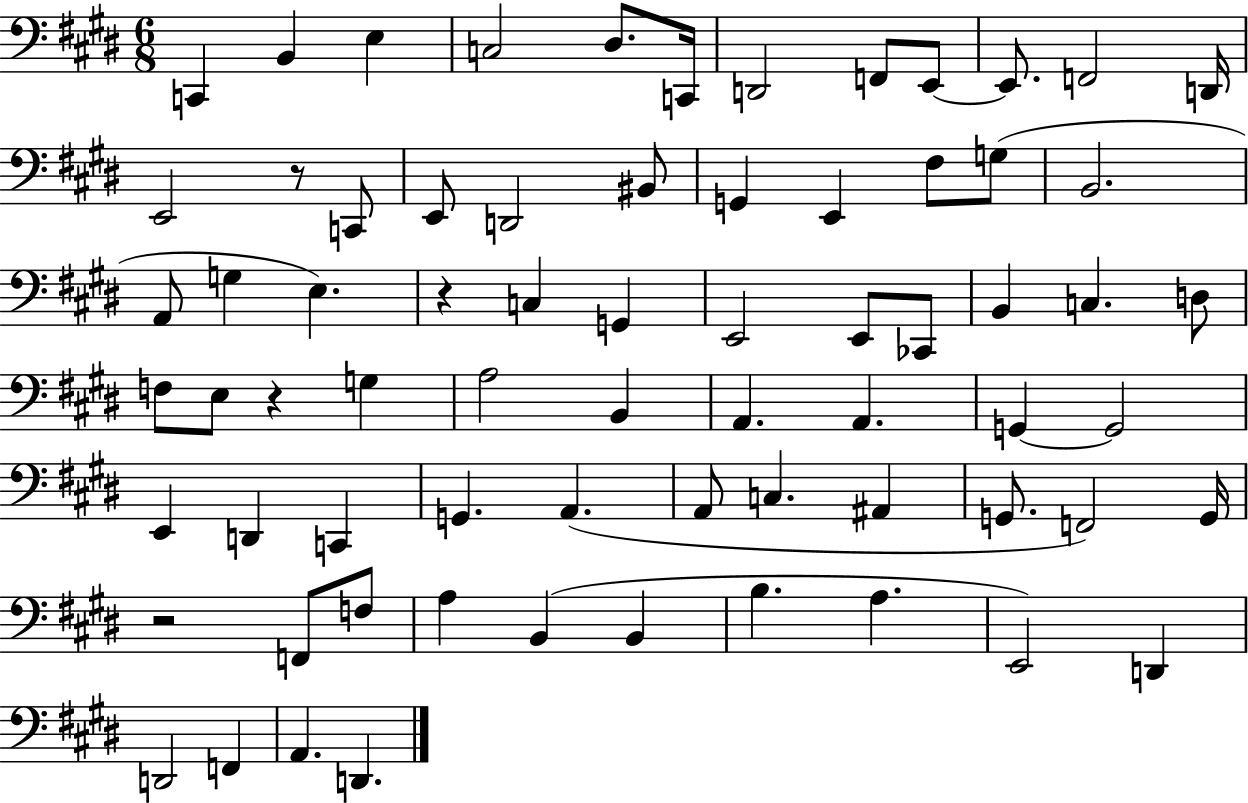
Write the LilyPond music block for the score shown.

{
  \clef bass
  \numericTimeSignature
  \time 6/8
  \key e \major
  c,4 b,4 e4 | c2 dis8. c,16 | d,2 f,8 e,8~ | e,8. f,2 d,16 | \break e,2 r8 c,8 | e,8 d,2 bis,8 | g,4 e,4 fis8 g8( | b,2. | \break a,8 g4 e4.) | r4 c4 g,4 | e,2 e,8 ces,8 | b,4 c4. d8 | \break f8 e8 r4 g4 | a2 b,4 | a,4. a,4. | g,4~ g,2 | \break e,4 d,4 c,4 | g,4. a,4.( | a,8 c4. ais,4 | g,8. f,2) g,16 | \break r2 f,8 f8 | a4 b,4( b,4 | b4. a4. | e,2) d,4 | \break d,2 f,4 | a,4. d,4. | \bar "|."
}